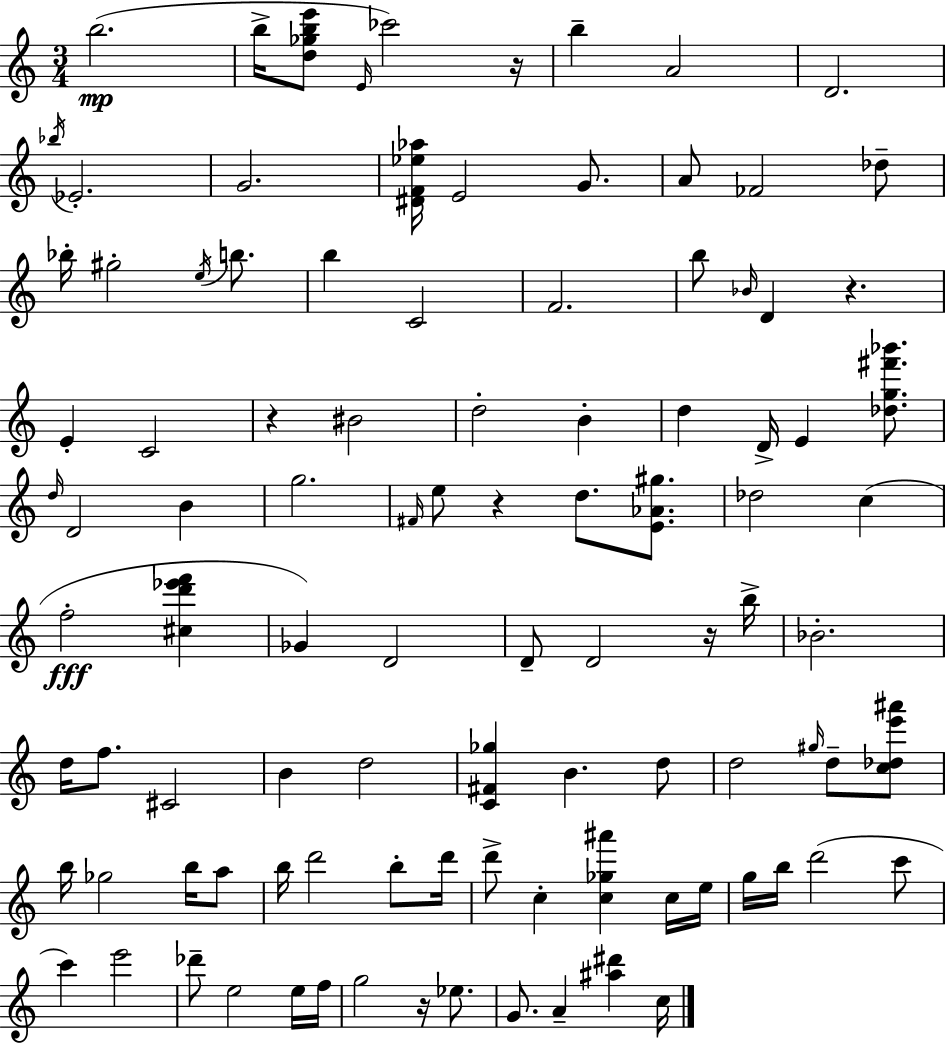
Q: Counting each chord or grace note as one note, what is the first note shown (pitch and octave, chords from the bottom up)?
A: B5